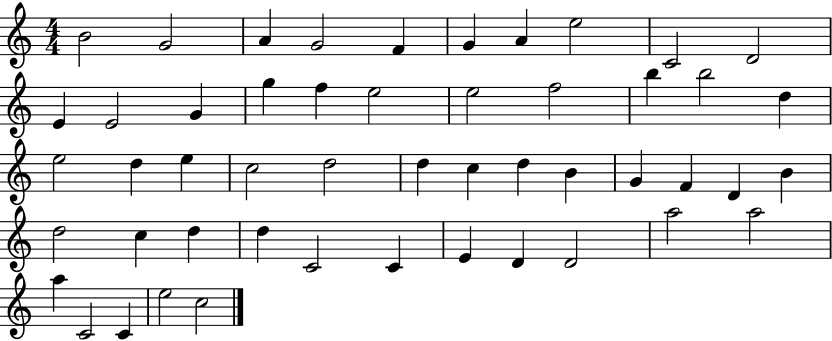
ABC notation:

X:1
T:
M:4/4
L:1/8
K:C
B4 G4 | A2 G4 F2 | G2 A2 e4 | C4 D4 |
E2 E4 G2 | g2 f2 e4 | e4 f4 | b2 b4 d2 |
e4 d2 e2 | c4 d4 | d2 c2 d2 B2 | G2 F2 D2 B2 |
d4 c2 d2 | d2 C4 C2 | E2 D2 D4 | a4 a4 |
a2 C4 C2 | e4 c4 |]